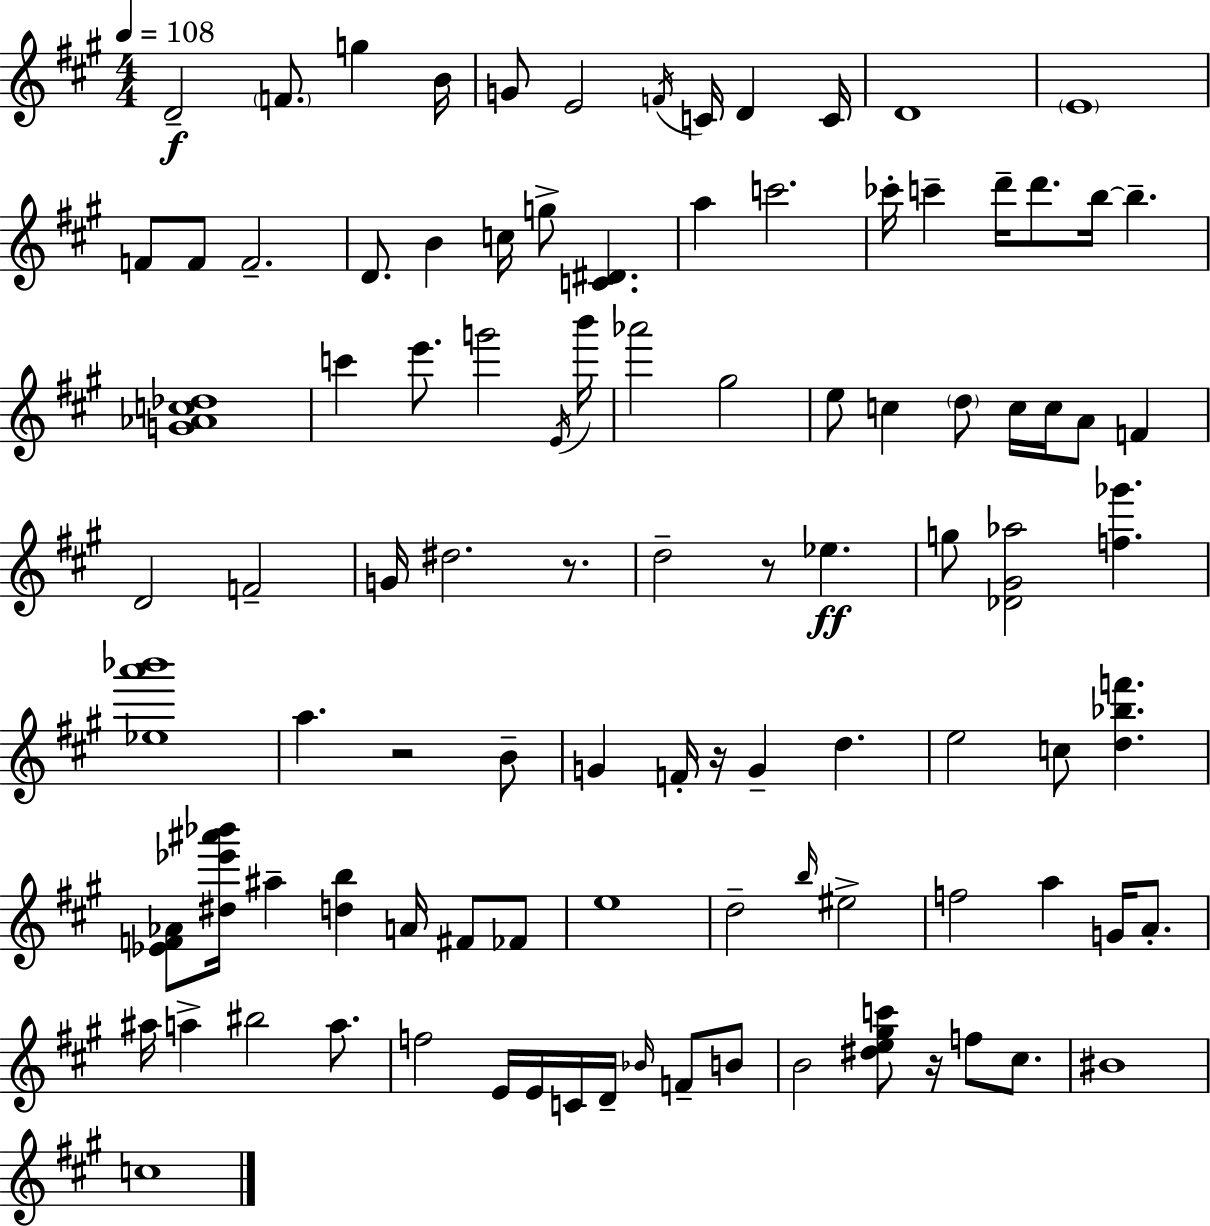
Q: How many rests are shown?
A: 5